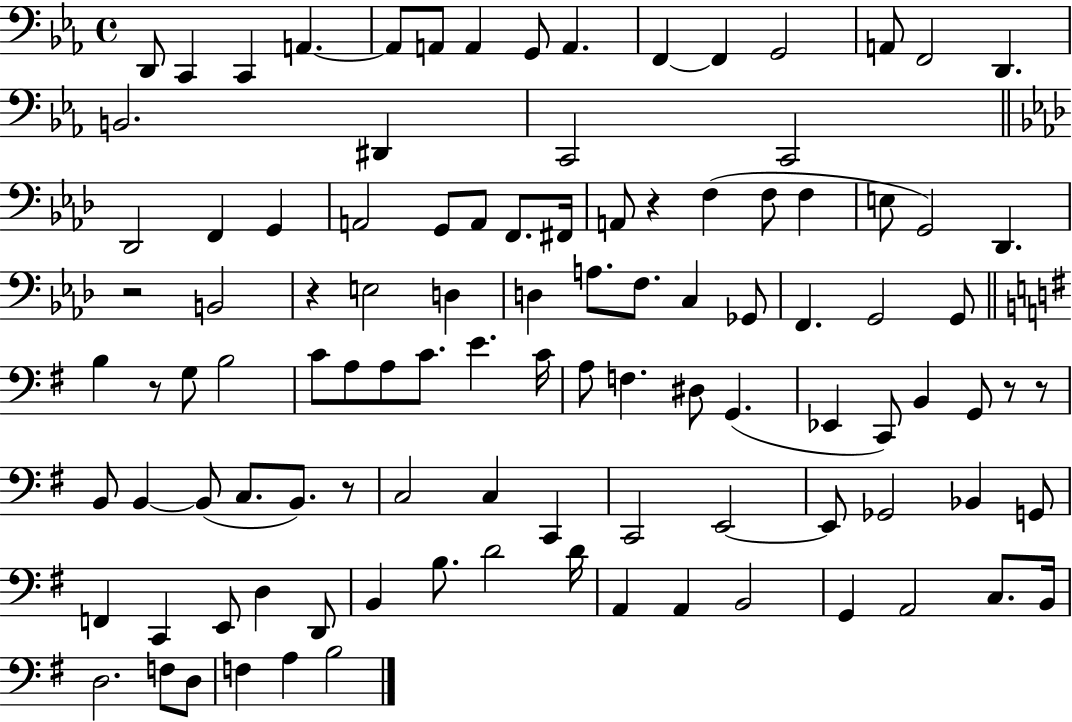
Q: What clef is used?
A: bass